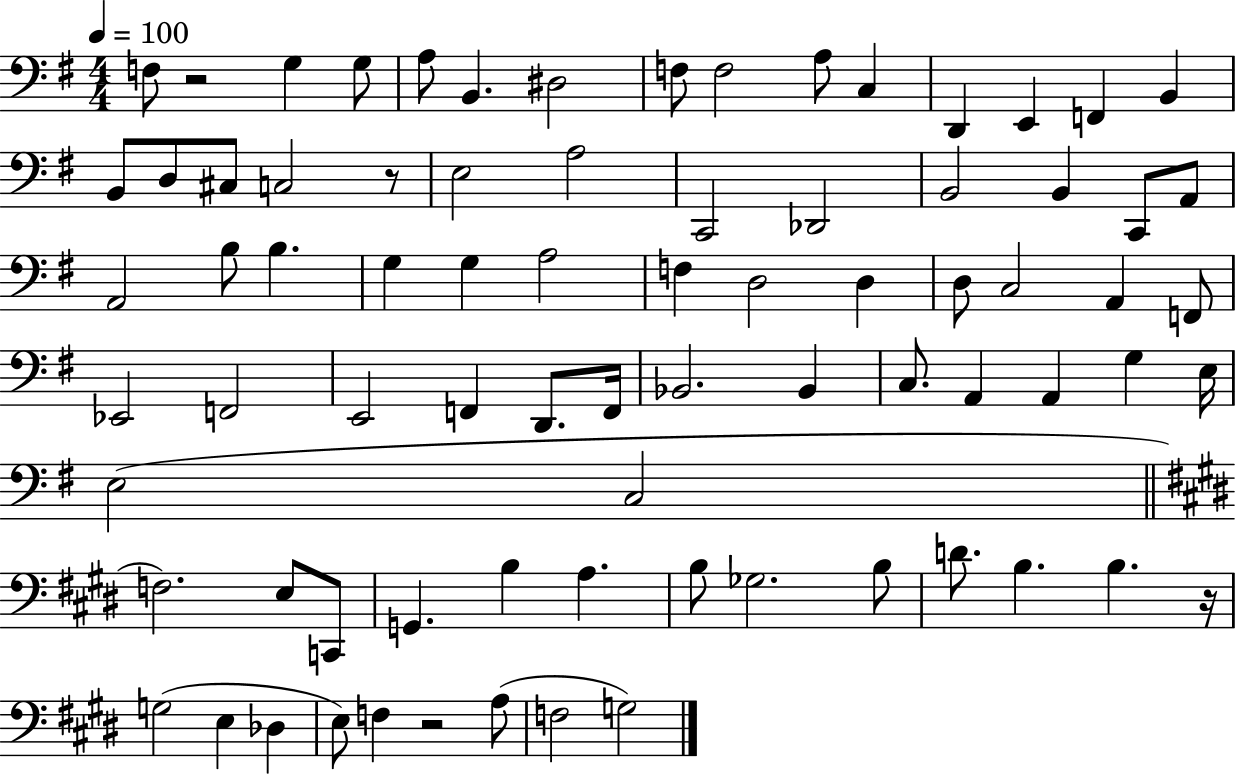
F3/e R/h G3/q G3/e A3/e B2/q. D#3/h F3/e F3/h A3/e C3/q D2/q E2/q F2/q B2/q B2/e D3/e C#3/e C3/h R/e E3/h A3/h C2/h Db2/h B2/h B2/q C2/e A2/e A2/h B3/e B3/q. G3/q G3/q A3/h F3/q D3/h D3/q D3/e C3/h A2/q F2/e Eb2/h F2/h E2/h F2/q D2/e. F2/s Bb2/h. Bb2/q C3/e. A2/q A2/q G3/q E3/s E3/h C3/h F3/h. E3/e C2/e G2/q. B3/q A3/q. B3/e Gb3/h. B3/e D4/e. B3/q. B3/q. R/s G3/h E3/q Db3/q E3/e F3/q R/h A3/e F3/h G3/h